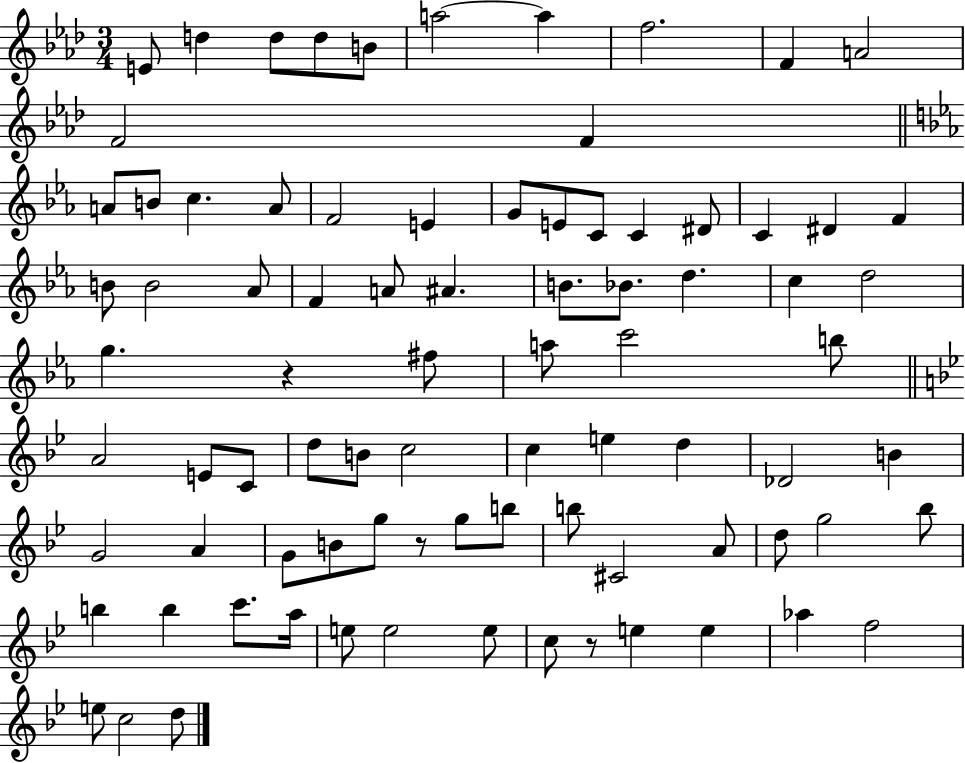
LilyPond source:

{
  \clef treble
  \numericTimeSignature
  \time 3/4
  \key aes \major
  e'8 d''4 d''8 d''8 b'8 | a''2~ a''4 | f''2. | f'4 a'2 | \break f'2 f'4 | \bar "||" \break \key ees \major a'8 b'8 c''4. a'8 | f'2 e'4 | g'8 e'8 c'8 c'4 dis'8 | c'4 dis'4 f'4 | \break b'8 b'2 aes'8 | f'4 a'8 ais'4. | b'8. bes'8. d''4. | c''4 d''2 | \break g''4. r4 fis''8 | a''8 c'''2 b''8 | \bar "||" \break \key g \minor a'2 e'8 c'8 | d''8 b'8 c''2 | c''4 e''4 d''4 | des'2 b'4 | \break g'2 a'4 | g'8 b'8 g''8 r8 g''8 b''8 | b''8 cis'2 a'8 | d''8 g''2 bes''8 | \break b''4 b''4 c'''8. a''16 | e''8 e''2 e''8 | c''8 r8 e''4 e''4 | aes''4 f''2 | \break e''8 c''2 d''8 | \bar "|."
}